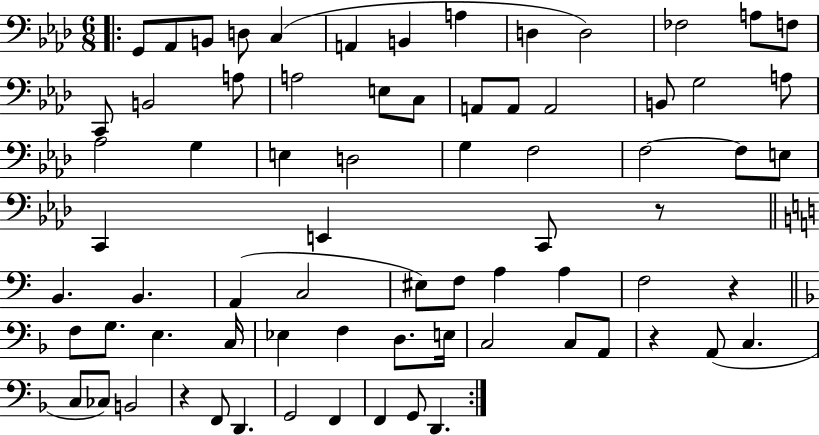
{
  \clef bass
  \numericTimeSignature
  \time 6/8
  \key aes \major
  \repeat volta 2 { \bar ".|:" g,8 aes,8 b,8 d8 c4( | a,4 b,4 a4 | d4 d2) | fes2 a8 f8 | \break c,8 b,2 a8 | a2 e8 c8 | a,8 a,8 a,2 | b,8 g2 a8 | \break aes2 g4 | e4 d2 | g4 f2 | f2~ f8 e8 | \break c,4 e,4 c,8 r8 | \bar "||" \break \key c \major b,4. b,4. | a,4( c2 | eis8) f8 a4 a4 | f2 r4 | \break \bar "||" \break \key f \major f8 g8. e4. c16 | ees4 f4 d8. e16 | c2 c8 a,8 | r4 a,8( c4. | \break c8 ces8) b,2 | r4 f,8 d,4. | g,2 f,4 | f,4 g,8 d,4. | \break }
}